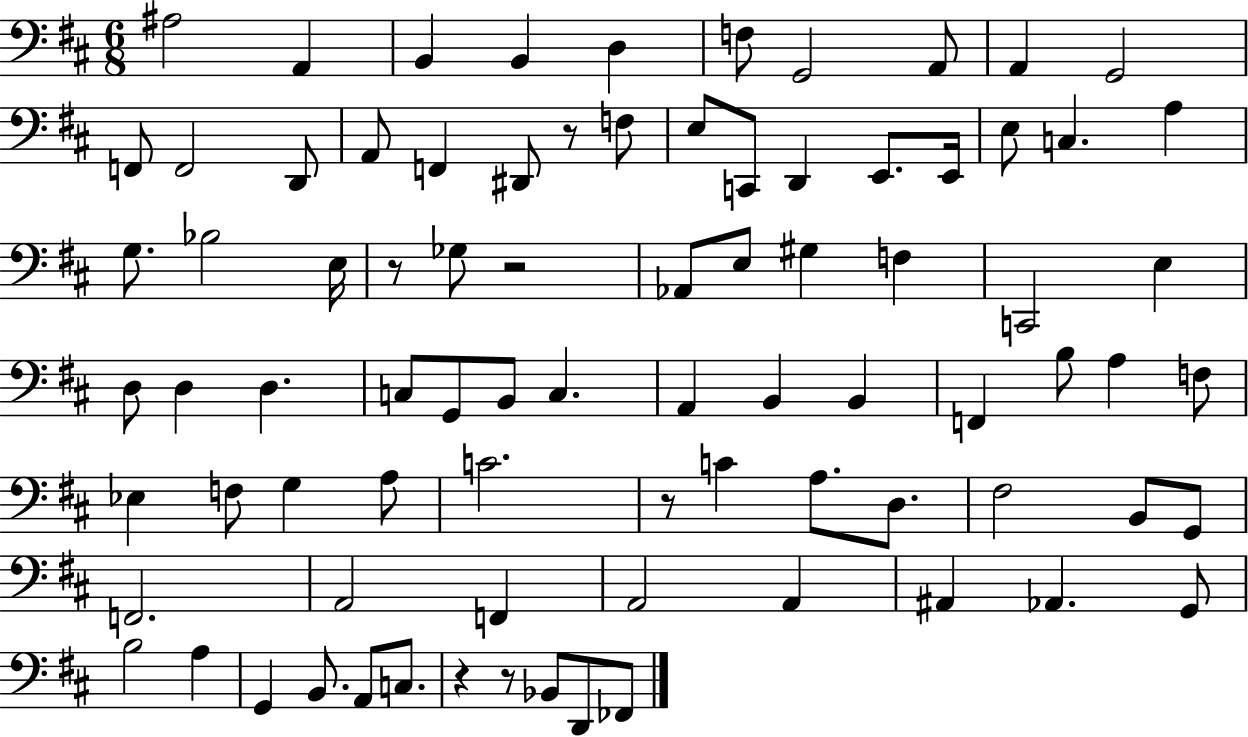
{
  \clef bass
  \numericTimeSignature
  \time 6/8
  \key d \major
  ais2 a,4 | b,4 b,4 d4 | f8 g,2 a,8 | a,4 g,2 | \break f,8 f,2 d,8 | a,8 f,4 dis,8 r8 f8 | e8 c,8 d,4 e,8. e,16 | e8 c4. a4 | \break g8. bes2 e16 | r8 ges8 r2 | aes,8 e8 gis4 f4 | c,2 e4 | \break d8 d4 d4. | c8 g,8 b,8 c4. | a,4 b,4 b,4 | f,4 b8 a4 f8 | \break ees4 f8 g4 a8 | c'2. | r8 c'4 a8. d8. | fis2 b,8 g,8 | \break f,2. | a,2 f,4 | a,2 a,4 | ais,4 aes,4. g,8 | \break b2 a4 | g,4 b,8. a,8 c8. | r4 r8 bes,8 d,8 fes,8 | \bar "|."
}